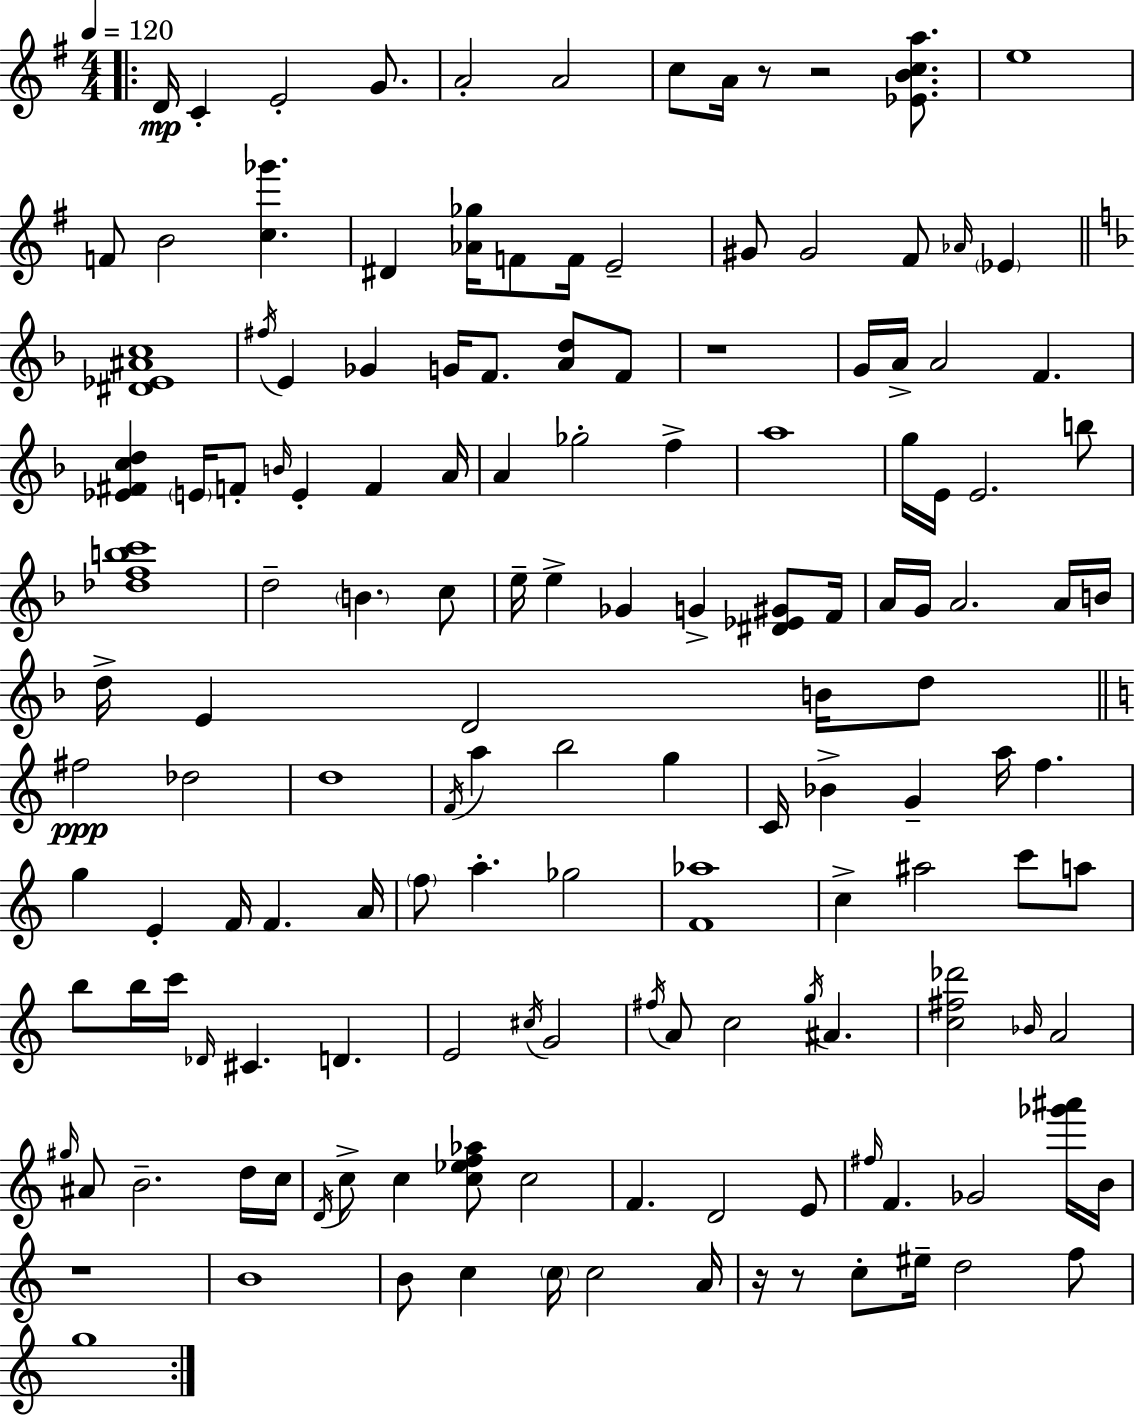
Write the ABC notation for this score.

X:1
T:
M:4/4
L:1/8
Q:1/4=120
K:Em
|: !mp!D/2 .C2 .E4 G3/2 | .A4 A4 | c A/2 z z4 [_EBca]3/2 | e8 |
=F B4 [c_g']3 | ^D2 [_A_g]/2 =F =F/2 !tenuto!E4 | ^G ^G4 F {_A/2} _E2 ||
K:F
[^D_E^Ac]8 | {/^f/2} E2 _G2 =G/2 =F3/2 [Ad] =F | z8 | G/2 !accent!A/2 A4 F3 |
[_E^Fcd]2 =E/2 .=F {=B/2} .=E2 =F2 A/2 | A2 ._g4 !accent!f2 | a8 | g/2 E/2 E6 =b |
[_df=bc']8 | !tenuto!d4 =B3 c | !tenuto!e/2 !accent!e2 _G2 !accent!=G2 [^D_E^G] F/2 | A/2 G/2 A6 A/2 =B/2 |
!accent!d/2 E2 D4 =B/2 d ||
K:C
!ppp!^f4 _d4 | d8 | {/F/2} a2 b4 g2 | C/2 !accent!_B2 !tenuto!G2 a/2 f3 |
g2 .E2 F/2 F3 A/2 | f .a3 _g4 | [F_a]8 | !accent!c2 ^a4 c' =a |
b b/2 c'/2 {_D/2} ^C3 =D3 | E4 {/^c/2} G4 | {/^f/2} A c4 {/g/2} ^A3 | [c^f_d']4 {_B/2} A4 |
{^g/2} ^A !tenuto!B6 d/2 c/2 | {/D/2} !accent!c c2 [c_ef_a] c4 | F3 D4 E | {^f/2} =F3 _G4 [_g'^a']/2 B/2 |
z8 | B8 | B c2 c/2 c4 A/2 | z/2 z .c !tenuto!^e/2 d4 f |
g8 :|